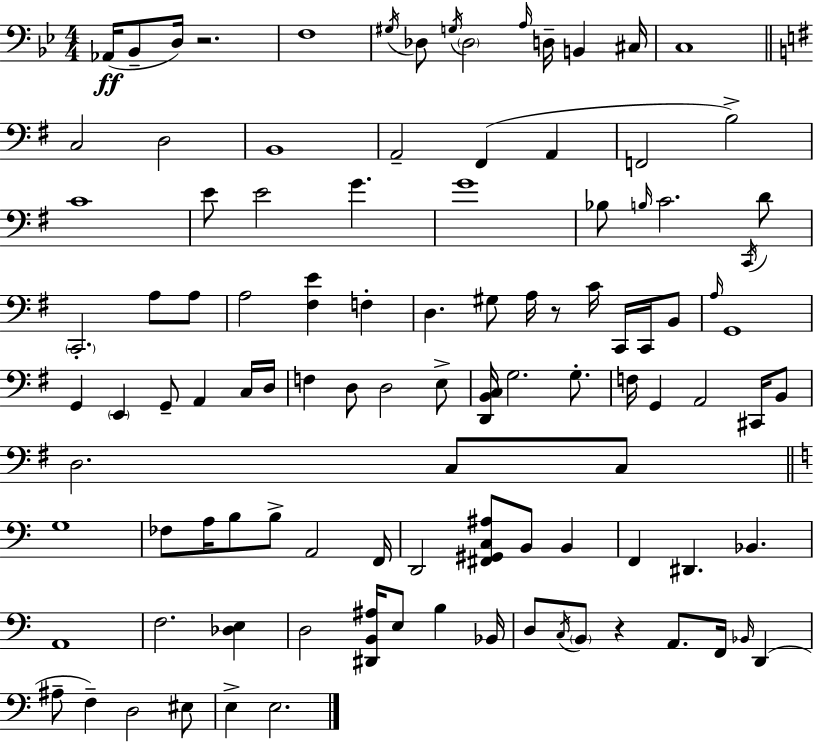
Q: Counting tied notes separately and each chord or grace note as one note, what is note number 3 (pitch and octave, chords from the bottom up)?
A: D3